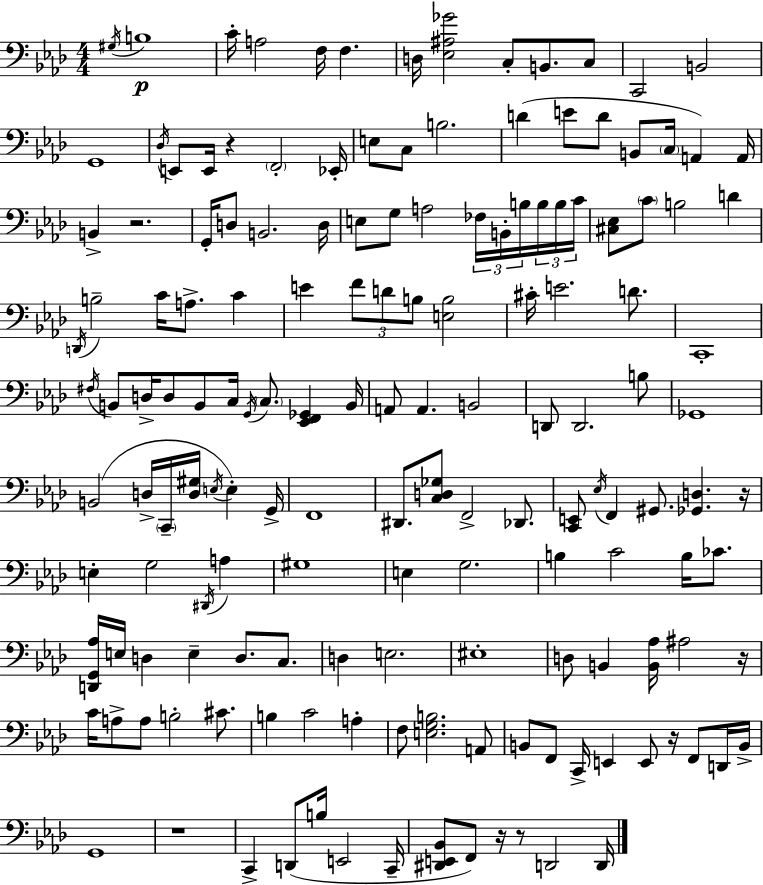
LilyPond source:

{
  \clef bass
  \numericTimeSignature
  \time 4/4
  \key aes \major
  \acciaccatura { gis16 }\p b1 | c'16-. a2 f16 f4. | d16 <ees ais ges'>2 c8-. b,8. c8 | c,2 b,2 | \break g,1 | \acciaccatura { des16 } e,8 e,16 r4 \parenthesize f,2-. ees,16-. | e8 c8 b2. | d'4( e'8 d'8 b,8 \parenthesize c16 a,4) a,16 | \break b,4-> r2. | g,16-. d8 b,2. d16 | e8 g8 a2 \tuplet 3/2 { fes16 b,16-. b16 } \tuplet 3/2 { b16 b16 c'16 } | <cis ees>8 \parenthesize c'8 b2 d'4 | \break \acciaccatura { d,16 } b2-- c'16 a8.-> c'4 | e'4 \tuplet 3/2 { f'8 d'8 b8 } <e b>2 | cis'16-. e'2. d'8. | c,1-. | \break \acciaccatura { fis16 } b,8 d16-> d8 b,8 c16 \acciaccatura { g,16 } \parenthesize c8. <ees, f, ges,>4 b,16 | a,8 a,4. b,2 | d,8 d,2. b8 | ges,1 | \break b,2( d16-> \parenthesize c,16-- <d gis>16 \acciaccatura { e16 }) e4-. g,16-> | f,1 | dis,8. <c d ges>8 f,2-> des,8. | <c, e,>8 \acciaccatura { ees16 } f,4 gis,8. <ges, d>4. r16 | \break e4-. g2 \acciaccatura { dis,16 } a4 | gis1 | e4 g2. | b4 c'2 b16 ces'8. | \break <d, g, aes>16 e16 d4 e4-- d8. c8. | d4 e2. | eis1-. | d8 b,4 <b, aes>16 ais2 r16 | \break c'16 a8-> a8 b2-. cis'8. | b4 c'2 a4-. | f8 <e g b>2. a,8 | b,8 f,8 c,16-> e,4 e,8 r16 f,8 d,16 b,16-> | \break g,1 | r1 | c,4-> d,8( b16 e,2 c,16-- | <dis, e, bes,>8 f,8) r16 r8 d,2 d,16 | \break \bar "|."
}